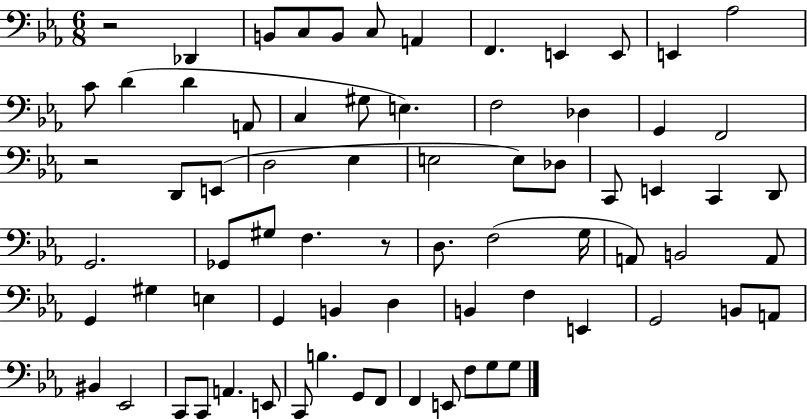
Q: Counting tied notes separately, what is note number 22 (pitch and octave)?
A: F2